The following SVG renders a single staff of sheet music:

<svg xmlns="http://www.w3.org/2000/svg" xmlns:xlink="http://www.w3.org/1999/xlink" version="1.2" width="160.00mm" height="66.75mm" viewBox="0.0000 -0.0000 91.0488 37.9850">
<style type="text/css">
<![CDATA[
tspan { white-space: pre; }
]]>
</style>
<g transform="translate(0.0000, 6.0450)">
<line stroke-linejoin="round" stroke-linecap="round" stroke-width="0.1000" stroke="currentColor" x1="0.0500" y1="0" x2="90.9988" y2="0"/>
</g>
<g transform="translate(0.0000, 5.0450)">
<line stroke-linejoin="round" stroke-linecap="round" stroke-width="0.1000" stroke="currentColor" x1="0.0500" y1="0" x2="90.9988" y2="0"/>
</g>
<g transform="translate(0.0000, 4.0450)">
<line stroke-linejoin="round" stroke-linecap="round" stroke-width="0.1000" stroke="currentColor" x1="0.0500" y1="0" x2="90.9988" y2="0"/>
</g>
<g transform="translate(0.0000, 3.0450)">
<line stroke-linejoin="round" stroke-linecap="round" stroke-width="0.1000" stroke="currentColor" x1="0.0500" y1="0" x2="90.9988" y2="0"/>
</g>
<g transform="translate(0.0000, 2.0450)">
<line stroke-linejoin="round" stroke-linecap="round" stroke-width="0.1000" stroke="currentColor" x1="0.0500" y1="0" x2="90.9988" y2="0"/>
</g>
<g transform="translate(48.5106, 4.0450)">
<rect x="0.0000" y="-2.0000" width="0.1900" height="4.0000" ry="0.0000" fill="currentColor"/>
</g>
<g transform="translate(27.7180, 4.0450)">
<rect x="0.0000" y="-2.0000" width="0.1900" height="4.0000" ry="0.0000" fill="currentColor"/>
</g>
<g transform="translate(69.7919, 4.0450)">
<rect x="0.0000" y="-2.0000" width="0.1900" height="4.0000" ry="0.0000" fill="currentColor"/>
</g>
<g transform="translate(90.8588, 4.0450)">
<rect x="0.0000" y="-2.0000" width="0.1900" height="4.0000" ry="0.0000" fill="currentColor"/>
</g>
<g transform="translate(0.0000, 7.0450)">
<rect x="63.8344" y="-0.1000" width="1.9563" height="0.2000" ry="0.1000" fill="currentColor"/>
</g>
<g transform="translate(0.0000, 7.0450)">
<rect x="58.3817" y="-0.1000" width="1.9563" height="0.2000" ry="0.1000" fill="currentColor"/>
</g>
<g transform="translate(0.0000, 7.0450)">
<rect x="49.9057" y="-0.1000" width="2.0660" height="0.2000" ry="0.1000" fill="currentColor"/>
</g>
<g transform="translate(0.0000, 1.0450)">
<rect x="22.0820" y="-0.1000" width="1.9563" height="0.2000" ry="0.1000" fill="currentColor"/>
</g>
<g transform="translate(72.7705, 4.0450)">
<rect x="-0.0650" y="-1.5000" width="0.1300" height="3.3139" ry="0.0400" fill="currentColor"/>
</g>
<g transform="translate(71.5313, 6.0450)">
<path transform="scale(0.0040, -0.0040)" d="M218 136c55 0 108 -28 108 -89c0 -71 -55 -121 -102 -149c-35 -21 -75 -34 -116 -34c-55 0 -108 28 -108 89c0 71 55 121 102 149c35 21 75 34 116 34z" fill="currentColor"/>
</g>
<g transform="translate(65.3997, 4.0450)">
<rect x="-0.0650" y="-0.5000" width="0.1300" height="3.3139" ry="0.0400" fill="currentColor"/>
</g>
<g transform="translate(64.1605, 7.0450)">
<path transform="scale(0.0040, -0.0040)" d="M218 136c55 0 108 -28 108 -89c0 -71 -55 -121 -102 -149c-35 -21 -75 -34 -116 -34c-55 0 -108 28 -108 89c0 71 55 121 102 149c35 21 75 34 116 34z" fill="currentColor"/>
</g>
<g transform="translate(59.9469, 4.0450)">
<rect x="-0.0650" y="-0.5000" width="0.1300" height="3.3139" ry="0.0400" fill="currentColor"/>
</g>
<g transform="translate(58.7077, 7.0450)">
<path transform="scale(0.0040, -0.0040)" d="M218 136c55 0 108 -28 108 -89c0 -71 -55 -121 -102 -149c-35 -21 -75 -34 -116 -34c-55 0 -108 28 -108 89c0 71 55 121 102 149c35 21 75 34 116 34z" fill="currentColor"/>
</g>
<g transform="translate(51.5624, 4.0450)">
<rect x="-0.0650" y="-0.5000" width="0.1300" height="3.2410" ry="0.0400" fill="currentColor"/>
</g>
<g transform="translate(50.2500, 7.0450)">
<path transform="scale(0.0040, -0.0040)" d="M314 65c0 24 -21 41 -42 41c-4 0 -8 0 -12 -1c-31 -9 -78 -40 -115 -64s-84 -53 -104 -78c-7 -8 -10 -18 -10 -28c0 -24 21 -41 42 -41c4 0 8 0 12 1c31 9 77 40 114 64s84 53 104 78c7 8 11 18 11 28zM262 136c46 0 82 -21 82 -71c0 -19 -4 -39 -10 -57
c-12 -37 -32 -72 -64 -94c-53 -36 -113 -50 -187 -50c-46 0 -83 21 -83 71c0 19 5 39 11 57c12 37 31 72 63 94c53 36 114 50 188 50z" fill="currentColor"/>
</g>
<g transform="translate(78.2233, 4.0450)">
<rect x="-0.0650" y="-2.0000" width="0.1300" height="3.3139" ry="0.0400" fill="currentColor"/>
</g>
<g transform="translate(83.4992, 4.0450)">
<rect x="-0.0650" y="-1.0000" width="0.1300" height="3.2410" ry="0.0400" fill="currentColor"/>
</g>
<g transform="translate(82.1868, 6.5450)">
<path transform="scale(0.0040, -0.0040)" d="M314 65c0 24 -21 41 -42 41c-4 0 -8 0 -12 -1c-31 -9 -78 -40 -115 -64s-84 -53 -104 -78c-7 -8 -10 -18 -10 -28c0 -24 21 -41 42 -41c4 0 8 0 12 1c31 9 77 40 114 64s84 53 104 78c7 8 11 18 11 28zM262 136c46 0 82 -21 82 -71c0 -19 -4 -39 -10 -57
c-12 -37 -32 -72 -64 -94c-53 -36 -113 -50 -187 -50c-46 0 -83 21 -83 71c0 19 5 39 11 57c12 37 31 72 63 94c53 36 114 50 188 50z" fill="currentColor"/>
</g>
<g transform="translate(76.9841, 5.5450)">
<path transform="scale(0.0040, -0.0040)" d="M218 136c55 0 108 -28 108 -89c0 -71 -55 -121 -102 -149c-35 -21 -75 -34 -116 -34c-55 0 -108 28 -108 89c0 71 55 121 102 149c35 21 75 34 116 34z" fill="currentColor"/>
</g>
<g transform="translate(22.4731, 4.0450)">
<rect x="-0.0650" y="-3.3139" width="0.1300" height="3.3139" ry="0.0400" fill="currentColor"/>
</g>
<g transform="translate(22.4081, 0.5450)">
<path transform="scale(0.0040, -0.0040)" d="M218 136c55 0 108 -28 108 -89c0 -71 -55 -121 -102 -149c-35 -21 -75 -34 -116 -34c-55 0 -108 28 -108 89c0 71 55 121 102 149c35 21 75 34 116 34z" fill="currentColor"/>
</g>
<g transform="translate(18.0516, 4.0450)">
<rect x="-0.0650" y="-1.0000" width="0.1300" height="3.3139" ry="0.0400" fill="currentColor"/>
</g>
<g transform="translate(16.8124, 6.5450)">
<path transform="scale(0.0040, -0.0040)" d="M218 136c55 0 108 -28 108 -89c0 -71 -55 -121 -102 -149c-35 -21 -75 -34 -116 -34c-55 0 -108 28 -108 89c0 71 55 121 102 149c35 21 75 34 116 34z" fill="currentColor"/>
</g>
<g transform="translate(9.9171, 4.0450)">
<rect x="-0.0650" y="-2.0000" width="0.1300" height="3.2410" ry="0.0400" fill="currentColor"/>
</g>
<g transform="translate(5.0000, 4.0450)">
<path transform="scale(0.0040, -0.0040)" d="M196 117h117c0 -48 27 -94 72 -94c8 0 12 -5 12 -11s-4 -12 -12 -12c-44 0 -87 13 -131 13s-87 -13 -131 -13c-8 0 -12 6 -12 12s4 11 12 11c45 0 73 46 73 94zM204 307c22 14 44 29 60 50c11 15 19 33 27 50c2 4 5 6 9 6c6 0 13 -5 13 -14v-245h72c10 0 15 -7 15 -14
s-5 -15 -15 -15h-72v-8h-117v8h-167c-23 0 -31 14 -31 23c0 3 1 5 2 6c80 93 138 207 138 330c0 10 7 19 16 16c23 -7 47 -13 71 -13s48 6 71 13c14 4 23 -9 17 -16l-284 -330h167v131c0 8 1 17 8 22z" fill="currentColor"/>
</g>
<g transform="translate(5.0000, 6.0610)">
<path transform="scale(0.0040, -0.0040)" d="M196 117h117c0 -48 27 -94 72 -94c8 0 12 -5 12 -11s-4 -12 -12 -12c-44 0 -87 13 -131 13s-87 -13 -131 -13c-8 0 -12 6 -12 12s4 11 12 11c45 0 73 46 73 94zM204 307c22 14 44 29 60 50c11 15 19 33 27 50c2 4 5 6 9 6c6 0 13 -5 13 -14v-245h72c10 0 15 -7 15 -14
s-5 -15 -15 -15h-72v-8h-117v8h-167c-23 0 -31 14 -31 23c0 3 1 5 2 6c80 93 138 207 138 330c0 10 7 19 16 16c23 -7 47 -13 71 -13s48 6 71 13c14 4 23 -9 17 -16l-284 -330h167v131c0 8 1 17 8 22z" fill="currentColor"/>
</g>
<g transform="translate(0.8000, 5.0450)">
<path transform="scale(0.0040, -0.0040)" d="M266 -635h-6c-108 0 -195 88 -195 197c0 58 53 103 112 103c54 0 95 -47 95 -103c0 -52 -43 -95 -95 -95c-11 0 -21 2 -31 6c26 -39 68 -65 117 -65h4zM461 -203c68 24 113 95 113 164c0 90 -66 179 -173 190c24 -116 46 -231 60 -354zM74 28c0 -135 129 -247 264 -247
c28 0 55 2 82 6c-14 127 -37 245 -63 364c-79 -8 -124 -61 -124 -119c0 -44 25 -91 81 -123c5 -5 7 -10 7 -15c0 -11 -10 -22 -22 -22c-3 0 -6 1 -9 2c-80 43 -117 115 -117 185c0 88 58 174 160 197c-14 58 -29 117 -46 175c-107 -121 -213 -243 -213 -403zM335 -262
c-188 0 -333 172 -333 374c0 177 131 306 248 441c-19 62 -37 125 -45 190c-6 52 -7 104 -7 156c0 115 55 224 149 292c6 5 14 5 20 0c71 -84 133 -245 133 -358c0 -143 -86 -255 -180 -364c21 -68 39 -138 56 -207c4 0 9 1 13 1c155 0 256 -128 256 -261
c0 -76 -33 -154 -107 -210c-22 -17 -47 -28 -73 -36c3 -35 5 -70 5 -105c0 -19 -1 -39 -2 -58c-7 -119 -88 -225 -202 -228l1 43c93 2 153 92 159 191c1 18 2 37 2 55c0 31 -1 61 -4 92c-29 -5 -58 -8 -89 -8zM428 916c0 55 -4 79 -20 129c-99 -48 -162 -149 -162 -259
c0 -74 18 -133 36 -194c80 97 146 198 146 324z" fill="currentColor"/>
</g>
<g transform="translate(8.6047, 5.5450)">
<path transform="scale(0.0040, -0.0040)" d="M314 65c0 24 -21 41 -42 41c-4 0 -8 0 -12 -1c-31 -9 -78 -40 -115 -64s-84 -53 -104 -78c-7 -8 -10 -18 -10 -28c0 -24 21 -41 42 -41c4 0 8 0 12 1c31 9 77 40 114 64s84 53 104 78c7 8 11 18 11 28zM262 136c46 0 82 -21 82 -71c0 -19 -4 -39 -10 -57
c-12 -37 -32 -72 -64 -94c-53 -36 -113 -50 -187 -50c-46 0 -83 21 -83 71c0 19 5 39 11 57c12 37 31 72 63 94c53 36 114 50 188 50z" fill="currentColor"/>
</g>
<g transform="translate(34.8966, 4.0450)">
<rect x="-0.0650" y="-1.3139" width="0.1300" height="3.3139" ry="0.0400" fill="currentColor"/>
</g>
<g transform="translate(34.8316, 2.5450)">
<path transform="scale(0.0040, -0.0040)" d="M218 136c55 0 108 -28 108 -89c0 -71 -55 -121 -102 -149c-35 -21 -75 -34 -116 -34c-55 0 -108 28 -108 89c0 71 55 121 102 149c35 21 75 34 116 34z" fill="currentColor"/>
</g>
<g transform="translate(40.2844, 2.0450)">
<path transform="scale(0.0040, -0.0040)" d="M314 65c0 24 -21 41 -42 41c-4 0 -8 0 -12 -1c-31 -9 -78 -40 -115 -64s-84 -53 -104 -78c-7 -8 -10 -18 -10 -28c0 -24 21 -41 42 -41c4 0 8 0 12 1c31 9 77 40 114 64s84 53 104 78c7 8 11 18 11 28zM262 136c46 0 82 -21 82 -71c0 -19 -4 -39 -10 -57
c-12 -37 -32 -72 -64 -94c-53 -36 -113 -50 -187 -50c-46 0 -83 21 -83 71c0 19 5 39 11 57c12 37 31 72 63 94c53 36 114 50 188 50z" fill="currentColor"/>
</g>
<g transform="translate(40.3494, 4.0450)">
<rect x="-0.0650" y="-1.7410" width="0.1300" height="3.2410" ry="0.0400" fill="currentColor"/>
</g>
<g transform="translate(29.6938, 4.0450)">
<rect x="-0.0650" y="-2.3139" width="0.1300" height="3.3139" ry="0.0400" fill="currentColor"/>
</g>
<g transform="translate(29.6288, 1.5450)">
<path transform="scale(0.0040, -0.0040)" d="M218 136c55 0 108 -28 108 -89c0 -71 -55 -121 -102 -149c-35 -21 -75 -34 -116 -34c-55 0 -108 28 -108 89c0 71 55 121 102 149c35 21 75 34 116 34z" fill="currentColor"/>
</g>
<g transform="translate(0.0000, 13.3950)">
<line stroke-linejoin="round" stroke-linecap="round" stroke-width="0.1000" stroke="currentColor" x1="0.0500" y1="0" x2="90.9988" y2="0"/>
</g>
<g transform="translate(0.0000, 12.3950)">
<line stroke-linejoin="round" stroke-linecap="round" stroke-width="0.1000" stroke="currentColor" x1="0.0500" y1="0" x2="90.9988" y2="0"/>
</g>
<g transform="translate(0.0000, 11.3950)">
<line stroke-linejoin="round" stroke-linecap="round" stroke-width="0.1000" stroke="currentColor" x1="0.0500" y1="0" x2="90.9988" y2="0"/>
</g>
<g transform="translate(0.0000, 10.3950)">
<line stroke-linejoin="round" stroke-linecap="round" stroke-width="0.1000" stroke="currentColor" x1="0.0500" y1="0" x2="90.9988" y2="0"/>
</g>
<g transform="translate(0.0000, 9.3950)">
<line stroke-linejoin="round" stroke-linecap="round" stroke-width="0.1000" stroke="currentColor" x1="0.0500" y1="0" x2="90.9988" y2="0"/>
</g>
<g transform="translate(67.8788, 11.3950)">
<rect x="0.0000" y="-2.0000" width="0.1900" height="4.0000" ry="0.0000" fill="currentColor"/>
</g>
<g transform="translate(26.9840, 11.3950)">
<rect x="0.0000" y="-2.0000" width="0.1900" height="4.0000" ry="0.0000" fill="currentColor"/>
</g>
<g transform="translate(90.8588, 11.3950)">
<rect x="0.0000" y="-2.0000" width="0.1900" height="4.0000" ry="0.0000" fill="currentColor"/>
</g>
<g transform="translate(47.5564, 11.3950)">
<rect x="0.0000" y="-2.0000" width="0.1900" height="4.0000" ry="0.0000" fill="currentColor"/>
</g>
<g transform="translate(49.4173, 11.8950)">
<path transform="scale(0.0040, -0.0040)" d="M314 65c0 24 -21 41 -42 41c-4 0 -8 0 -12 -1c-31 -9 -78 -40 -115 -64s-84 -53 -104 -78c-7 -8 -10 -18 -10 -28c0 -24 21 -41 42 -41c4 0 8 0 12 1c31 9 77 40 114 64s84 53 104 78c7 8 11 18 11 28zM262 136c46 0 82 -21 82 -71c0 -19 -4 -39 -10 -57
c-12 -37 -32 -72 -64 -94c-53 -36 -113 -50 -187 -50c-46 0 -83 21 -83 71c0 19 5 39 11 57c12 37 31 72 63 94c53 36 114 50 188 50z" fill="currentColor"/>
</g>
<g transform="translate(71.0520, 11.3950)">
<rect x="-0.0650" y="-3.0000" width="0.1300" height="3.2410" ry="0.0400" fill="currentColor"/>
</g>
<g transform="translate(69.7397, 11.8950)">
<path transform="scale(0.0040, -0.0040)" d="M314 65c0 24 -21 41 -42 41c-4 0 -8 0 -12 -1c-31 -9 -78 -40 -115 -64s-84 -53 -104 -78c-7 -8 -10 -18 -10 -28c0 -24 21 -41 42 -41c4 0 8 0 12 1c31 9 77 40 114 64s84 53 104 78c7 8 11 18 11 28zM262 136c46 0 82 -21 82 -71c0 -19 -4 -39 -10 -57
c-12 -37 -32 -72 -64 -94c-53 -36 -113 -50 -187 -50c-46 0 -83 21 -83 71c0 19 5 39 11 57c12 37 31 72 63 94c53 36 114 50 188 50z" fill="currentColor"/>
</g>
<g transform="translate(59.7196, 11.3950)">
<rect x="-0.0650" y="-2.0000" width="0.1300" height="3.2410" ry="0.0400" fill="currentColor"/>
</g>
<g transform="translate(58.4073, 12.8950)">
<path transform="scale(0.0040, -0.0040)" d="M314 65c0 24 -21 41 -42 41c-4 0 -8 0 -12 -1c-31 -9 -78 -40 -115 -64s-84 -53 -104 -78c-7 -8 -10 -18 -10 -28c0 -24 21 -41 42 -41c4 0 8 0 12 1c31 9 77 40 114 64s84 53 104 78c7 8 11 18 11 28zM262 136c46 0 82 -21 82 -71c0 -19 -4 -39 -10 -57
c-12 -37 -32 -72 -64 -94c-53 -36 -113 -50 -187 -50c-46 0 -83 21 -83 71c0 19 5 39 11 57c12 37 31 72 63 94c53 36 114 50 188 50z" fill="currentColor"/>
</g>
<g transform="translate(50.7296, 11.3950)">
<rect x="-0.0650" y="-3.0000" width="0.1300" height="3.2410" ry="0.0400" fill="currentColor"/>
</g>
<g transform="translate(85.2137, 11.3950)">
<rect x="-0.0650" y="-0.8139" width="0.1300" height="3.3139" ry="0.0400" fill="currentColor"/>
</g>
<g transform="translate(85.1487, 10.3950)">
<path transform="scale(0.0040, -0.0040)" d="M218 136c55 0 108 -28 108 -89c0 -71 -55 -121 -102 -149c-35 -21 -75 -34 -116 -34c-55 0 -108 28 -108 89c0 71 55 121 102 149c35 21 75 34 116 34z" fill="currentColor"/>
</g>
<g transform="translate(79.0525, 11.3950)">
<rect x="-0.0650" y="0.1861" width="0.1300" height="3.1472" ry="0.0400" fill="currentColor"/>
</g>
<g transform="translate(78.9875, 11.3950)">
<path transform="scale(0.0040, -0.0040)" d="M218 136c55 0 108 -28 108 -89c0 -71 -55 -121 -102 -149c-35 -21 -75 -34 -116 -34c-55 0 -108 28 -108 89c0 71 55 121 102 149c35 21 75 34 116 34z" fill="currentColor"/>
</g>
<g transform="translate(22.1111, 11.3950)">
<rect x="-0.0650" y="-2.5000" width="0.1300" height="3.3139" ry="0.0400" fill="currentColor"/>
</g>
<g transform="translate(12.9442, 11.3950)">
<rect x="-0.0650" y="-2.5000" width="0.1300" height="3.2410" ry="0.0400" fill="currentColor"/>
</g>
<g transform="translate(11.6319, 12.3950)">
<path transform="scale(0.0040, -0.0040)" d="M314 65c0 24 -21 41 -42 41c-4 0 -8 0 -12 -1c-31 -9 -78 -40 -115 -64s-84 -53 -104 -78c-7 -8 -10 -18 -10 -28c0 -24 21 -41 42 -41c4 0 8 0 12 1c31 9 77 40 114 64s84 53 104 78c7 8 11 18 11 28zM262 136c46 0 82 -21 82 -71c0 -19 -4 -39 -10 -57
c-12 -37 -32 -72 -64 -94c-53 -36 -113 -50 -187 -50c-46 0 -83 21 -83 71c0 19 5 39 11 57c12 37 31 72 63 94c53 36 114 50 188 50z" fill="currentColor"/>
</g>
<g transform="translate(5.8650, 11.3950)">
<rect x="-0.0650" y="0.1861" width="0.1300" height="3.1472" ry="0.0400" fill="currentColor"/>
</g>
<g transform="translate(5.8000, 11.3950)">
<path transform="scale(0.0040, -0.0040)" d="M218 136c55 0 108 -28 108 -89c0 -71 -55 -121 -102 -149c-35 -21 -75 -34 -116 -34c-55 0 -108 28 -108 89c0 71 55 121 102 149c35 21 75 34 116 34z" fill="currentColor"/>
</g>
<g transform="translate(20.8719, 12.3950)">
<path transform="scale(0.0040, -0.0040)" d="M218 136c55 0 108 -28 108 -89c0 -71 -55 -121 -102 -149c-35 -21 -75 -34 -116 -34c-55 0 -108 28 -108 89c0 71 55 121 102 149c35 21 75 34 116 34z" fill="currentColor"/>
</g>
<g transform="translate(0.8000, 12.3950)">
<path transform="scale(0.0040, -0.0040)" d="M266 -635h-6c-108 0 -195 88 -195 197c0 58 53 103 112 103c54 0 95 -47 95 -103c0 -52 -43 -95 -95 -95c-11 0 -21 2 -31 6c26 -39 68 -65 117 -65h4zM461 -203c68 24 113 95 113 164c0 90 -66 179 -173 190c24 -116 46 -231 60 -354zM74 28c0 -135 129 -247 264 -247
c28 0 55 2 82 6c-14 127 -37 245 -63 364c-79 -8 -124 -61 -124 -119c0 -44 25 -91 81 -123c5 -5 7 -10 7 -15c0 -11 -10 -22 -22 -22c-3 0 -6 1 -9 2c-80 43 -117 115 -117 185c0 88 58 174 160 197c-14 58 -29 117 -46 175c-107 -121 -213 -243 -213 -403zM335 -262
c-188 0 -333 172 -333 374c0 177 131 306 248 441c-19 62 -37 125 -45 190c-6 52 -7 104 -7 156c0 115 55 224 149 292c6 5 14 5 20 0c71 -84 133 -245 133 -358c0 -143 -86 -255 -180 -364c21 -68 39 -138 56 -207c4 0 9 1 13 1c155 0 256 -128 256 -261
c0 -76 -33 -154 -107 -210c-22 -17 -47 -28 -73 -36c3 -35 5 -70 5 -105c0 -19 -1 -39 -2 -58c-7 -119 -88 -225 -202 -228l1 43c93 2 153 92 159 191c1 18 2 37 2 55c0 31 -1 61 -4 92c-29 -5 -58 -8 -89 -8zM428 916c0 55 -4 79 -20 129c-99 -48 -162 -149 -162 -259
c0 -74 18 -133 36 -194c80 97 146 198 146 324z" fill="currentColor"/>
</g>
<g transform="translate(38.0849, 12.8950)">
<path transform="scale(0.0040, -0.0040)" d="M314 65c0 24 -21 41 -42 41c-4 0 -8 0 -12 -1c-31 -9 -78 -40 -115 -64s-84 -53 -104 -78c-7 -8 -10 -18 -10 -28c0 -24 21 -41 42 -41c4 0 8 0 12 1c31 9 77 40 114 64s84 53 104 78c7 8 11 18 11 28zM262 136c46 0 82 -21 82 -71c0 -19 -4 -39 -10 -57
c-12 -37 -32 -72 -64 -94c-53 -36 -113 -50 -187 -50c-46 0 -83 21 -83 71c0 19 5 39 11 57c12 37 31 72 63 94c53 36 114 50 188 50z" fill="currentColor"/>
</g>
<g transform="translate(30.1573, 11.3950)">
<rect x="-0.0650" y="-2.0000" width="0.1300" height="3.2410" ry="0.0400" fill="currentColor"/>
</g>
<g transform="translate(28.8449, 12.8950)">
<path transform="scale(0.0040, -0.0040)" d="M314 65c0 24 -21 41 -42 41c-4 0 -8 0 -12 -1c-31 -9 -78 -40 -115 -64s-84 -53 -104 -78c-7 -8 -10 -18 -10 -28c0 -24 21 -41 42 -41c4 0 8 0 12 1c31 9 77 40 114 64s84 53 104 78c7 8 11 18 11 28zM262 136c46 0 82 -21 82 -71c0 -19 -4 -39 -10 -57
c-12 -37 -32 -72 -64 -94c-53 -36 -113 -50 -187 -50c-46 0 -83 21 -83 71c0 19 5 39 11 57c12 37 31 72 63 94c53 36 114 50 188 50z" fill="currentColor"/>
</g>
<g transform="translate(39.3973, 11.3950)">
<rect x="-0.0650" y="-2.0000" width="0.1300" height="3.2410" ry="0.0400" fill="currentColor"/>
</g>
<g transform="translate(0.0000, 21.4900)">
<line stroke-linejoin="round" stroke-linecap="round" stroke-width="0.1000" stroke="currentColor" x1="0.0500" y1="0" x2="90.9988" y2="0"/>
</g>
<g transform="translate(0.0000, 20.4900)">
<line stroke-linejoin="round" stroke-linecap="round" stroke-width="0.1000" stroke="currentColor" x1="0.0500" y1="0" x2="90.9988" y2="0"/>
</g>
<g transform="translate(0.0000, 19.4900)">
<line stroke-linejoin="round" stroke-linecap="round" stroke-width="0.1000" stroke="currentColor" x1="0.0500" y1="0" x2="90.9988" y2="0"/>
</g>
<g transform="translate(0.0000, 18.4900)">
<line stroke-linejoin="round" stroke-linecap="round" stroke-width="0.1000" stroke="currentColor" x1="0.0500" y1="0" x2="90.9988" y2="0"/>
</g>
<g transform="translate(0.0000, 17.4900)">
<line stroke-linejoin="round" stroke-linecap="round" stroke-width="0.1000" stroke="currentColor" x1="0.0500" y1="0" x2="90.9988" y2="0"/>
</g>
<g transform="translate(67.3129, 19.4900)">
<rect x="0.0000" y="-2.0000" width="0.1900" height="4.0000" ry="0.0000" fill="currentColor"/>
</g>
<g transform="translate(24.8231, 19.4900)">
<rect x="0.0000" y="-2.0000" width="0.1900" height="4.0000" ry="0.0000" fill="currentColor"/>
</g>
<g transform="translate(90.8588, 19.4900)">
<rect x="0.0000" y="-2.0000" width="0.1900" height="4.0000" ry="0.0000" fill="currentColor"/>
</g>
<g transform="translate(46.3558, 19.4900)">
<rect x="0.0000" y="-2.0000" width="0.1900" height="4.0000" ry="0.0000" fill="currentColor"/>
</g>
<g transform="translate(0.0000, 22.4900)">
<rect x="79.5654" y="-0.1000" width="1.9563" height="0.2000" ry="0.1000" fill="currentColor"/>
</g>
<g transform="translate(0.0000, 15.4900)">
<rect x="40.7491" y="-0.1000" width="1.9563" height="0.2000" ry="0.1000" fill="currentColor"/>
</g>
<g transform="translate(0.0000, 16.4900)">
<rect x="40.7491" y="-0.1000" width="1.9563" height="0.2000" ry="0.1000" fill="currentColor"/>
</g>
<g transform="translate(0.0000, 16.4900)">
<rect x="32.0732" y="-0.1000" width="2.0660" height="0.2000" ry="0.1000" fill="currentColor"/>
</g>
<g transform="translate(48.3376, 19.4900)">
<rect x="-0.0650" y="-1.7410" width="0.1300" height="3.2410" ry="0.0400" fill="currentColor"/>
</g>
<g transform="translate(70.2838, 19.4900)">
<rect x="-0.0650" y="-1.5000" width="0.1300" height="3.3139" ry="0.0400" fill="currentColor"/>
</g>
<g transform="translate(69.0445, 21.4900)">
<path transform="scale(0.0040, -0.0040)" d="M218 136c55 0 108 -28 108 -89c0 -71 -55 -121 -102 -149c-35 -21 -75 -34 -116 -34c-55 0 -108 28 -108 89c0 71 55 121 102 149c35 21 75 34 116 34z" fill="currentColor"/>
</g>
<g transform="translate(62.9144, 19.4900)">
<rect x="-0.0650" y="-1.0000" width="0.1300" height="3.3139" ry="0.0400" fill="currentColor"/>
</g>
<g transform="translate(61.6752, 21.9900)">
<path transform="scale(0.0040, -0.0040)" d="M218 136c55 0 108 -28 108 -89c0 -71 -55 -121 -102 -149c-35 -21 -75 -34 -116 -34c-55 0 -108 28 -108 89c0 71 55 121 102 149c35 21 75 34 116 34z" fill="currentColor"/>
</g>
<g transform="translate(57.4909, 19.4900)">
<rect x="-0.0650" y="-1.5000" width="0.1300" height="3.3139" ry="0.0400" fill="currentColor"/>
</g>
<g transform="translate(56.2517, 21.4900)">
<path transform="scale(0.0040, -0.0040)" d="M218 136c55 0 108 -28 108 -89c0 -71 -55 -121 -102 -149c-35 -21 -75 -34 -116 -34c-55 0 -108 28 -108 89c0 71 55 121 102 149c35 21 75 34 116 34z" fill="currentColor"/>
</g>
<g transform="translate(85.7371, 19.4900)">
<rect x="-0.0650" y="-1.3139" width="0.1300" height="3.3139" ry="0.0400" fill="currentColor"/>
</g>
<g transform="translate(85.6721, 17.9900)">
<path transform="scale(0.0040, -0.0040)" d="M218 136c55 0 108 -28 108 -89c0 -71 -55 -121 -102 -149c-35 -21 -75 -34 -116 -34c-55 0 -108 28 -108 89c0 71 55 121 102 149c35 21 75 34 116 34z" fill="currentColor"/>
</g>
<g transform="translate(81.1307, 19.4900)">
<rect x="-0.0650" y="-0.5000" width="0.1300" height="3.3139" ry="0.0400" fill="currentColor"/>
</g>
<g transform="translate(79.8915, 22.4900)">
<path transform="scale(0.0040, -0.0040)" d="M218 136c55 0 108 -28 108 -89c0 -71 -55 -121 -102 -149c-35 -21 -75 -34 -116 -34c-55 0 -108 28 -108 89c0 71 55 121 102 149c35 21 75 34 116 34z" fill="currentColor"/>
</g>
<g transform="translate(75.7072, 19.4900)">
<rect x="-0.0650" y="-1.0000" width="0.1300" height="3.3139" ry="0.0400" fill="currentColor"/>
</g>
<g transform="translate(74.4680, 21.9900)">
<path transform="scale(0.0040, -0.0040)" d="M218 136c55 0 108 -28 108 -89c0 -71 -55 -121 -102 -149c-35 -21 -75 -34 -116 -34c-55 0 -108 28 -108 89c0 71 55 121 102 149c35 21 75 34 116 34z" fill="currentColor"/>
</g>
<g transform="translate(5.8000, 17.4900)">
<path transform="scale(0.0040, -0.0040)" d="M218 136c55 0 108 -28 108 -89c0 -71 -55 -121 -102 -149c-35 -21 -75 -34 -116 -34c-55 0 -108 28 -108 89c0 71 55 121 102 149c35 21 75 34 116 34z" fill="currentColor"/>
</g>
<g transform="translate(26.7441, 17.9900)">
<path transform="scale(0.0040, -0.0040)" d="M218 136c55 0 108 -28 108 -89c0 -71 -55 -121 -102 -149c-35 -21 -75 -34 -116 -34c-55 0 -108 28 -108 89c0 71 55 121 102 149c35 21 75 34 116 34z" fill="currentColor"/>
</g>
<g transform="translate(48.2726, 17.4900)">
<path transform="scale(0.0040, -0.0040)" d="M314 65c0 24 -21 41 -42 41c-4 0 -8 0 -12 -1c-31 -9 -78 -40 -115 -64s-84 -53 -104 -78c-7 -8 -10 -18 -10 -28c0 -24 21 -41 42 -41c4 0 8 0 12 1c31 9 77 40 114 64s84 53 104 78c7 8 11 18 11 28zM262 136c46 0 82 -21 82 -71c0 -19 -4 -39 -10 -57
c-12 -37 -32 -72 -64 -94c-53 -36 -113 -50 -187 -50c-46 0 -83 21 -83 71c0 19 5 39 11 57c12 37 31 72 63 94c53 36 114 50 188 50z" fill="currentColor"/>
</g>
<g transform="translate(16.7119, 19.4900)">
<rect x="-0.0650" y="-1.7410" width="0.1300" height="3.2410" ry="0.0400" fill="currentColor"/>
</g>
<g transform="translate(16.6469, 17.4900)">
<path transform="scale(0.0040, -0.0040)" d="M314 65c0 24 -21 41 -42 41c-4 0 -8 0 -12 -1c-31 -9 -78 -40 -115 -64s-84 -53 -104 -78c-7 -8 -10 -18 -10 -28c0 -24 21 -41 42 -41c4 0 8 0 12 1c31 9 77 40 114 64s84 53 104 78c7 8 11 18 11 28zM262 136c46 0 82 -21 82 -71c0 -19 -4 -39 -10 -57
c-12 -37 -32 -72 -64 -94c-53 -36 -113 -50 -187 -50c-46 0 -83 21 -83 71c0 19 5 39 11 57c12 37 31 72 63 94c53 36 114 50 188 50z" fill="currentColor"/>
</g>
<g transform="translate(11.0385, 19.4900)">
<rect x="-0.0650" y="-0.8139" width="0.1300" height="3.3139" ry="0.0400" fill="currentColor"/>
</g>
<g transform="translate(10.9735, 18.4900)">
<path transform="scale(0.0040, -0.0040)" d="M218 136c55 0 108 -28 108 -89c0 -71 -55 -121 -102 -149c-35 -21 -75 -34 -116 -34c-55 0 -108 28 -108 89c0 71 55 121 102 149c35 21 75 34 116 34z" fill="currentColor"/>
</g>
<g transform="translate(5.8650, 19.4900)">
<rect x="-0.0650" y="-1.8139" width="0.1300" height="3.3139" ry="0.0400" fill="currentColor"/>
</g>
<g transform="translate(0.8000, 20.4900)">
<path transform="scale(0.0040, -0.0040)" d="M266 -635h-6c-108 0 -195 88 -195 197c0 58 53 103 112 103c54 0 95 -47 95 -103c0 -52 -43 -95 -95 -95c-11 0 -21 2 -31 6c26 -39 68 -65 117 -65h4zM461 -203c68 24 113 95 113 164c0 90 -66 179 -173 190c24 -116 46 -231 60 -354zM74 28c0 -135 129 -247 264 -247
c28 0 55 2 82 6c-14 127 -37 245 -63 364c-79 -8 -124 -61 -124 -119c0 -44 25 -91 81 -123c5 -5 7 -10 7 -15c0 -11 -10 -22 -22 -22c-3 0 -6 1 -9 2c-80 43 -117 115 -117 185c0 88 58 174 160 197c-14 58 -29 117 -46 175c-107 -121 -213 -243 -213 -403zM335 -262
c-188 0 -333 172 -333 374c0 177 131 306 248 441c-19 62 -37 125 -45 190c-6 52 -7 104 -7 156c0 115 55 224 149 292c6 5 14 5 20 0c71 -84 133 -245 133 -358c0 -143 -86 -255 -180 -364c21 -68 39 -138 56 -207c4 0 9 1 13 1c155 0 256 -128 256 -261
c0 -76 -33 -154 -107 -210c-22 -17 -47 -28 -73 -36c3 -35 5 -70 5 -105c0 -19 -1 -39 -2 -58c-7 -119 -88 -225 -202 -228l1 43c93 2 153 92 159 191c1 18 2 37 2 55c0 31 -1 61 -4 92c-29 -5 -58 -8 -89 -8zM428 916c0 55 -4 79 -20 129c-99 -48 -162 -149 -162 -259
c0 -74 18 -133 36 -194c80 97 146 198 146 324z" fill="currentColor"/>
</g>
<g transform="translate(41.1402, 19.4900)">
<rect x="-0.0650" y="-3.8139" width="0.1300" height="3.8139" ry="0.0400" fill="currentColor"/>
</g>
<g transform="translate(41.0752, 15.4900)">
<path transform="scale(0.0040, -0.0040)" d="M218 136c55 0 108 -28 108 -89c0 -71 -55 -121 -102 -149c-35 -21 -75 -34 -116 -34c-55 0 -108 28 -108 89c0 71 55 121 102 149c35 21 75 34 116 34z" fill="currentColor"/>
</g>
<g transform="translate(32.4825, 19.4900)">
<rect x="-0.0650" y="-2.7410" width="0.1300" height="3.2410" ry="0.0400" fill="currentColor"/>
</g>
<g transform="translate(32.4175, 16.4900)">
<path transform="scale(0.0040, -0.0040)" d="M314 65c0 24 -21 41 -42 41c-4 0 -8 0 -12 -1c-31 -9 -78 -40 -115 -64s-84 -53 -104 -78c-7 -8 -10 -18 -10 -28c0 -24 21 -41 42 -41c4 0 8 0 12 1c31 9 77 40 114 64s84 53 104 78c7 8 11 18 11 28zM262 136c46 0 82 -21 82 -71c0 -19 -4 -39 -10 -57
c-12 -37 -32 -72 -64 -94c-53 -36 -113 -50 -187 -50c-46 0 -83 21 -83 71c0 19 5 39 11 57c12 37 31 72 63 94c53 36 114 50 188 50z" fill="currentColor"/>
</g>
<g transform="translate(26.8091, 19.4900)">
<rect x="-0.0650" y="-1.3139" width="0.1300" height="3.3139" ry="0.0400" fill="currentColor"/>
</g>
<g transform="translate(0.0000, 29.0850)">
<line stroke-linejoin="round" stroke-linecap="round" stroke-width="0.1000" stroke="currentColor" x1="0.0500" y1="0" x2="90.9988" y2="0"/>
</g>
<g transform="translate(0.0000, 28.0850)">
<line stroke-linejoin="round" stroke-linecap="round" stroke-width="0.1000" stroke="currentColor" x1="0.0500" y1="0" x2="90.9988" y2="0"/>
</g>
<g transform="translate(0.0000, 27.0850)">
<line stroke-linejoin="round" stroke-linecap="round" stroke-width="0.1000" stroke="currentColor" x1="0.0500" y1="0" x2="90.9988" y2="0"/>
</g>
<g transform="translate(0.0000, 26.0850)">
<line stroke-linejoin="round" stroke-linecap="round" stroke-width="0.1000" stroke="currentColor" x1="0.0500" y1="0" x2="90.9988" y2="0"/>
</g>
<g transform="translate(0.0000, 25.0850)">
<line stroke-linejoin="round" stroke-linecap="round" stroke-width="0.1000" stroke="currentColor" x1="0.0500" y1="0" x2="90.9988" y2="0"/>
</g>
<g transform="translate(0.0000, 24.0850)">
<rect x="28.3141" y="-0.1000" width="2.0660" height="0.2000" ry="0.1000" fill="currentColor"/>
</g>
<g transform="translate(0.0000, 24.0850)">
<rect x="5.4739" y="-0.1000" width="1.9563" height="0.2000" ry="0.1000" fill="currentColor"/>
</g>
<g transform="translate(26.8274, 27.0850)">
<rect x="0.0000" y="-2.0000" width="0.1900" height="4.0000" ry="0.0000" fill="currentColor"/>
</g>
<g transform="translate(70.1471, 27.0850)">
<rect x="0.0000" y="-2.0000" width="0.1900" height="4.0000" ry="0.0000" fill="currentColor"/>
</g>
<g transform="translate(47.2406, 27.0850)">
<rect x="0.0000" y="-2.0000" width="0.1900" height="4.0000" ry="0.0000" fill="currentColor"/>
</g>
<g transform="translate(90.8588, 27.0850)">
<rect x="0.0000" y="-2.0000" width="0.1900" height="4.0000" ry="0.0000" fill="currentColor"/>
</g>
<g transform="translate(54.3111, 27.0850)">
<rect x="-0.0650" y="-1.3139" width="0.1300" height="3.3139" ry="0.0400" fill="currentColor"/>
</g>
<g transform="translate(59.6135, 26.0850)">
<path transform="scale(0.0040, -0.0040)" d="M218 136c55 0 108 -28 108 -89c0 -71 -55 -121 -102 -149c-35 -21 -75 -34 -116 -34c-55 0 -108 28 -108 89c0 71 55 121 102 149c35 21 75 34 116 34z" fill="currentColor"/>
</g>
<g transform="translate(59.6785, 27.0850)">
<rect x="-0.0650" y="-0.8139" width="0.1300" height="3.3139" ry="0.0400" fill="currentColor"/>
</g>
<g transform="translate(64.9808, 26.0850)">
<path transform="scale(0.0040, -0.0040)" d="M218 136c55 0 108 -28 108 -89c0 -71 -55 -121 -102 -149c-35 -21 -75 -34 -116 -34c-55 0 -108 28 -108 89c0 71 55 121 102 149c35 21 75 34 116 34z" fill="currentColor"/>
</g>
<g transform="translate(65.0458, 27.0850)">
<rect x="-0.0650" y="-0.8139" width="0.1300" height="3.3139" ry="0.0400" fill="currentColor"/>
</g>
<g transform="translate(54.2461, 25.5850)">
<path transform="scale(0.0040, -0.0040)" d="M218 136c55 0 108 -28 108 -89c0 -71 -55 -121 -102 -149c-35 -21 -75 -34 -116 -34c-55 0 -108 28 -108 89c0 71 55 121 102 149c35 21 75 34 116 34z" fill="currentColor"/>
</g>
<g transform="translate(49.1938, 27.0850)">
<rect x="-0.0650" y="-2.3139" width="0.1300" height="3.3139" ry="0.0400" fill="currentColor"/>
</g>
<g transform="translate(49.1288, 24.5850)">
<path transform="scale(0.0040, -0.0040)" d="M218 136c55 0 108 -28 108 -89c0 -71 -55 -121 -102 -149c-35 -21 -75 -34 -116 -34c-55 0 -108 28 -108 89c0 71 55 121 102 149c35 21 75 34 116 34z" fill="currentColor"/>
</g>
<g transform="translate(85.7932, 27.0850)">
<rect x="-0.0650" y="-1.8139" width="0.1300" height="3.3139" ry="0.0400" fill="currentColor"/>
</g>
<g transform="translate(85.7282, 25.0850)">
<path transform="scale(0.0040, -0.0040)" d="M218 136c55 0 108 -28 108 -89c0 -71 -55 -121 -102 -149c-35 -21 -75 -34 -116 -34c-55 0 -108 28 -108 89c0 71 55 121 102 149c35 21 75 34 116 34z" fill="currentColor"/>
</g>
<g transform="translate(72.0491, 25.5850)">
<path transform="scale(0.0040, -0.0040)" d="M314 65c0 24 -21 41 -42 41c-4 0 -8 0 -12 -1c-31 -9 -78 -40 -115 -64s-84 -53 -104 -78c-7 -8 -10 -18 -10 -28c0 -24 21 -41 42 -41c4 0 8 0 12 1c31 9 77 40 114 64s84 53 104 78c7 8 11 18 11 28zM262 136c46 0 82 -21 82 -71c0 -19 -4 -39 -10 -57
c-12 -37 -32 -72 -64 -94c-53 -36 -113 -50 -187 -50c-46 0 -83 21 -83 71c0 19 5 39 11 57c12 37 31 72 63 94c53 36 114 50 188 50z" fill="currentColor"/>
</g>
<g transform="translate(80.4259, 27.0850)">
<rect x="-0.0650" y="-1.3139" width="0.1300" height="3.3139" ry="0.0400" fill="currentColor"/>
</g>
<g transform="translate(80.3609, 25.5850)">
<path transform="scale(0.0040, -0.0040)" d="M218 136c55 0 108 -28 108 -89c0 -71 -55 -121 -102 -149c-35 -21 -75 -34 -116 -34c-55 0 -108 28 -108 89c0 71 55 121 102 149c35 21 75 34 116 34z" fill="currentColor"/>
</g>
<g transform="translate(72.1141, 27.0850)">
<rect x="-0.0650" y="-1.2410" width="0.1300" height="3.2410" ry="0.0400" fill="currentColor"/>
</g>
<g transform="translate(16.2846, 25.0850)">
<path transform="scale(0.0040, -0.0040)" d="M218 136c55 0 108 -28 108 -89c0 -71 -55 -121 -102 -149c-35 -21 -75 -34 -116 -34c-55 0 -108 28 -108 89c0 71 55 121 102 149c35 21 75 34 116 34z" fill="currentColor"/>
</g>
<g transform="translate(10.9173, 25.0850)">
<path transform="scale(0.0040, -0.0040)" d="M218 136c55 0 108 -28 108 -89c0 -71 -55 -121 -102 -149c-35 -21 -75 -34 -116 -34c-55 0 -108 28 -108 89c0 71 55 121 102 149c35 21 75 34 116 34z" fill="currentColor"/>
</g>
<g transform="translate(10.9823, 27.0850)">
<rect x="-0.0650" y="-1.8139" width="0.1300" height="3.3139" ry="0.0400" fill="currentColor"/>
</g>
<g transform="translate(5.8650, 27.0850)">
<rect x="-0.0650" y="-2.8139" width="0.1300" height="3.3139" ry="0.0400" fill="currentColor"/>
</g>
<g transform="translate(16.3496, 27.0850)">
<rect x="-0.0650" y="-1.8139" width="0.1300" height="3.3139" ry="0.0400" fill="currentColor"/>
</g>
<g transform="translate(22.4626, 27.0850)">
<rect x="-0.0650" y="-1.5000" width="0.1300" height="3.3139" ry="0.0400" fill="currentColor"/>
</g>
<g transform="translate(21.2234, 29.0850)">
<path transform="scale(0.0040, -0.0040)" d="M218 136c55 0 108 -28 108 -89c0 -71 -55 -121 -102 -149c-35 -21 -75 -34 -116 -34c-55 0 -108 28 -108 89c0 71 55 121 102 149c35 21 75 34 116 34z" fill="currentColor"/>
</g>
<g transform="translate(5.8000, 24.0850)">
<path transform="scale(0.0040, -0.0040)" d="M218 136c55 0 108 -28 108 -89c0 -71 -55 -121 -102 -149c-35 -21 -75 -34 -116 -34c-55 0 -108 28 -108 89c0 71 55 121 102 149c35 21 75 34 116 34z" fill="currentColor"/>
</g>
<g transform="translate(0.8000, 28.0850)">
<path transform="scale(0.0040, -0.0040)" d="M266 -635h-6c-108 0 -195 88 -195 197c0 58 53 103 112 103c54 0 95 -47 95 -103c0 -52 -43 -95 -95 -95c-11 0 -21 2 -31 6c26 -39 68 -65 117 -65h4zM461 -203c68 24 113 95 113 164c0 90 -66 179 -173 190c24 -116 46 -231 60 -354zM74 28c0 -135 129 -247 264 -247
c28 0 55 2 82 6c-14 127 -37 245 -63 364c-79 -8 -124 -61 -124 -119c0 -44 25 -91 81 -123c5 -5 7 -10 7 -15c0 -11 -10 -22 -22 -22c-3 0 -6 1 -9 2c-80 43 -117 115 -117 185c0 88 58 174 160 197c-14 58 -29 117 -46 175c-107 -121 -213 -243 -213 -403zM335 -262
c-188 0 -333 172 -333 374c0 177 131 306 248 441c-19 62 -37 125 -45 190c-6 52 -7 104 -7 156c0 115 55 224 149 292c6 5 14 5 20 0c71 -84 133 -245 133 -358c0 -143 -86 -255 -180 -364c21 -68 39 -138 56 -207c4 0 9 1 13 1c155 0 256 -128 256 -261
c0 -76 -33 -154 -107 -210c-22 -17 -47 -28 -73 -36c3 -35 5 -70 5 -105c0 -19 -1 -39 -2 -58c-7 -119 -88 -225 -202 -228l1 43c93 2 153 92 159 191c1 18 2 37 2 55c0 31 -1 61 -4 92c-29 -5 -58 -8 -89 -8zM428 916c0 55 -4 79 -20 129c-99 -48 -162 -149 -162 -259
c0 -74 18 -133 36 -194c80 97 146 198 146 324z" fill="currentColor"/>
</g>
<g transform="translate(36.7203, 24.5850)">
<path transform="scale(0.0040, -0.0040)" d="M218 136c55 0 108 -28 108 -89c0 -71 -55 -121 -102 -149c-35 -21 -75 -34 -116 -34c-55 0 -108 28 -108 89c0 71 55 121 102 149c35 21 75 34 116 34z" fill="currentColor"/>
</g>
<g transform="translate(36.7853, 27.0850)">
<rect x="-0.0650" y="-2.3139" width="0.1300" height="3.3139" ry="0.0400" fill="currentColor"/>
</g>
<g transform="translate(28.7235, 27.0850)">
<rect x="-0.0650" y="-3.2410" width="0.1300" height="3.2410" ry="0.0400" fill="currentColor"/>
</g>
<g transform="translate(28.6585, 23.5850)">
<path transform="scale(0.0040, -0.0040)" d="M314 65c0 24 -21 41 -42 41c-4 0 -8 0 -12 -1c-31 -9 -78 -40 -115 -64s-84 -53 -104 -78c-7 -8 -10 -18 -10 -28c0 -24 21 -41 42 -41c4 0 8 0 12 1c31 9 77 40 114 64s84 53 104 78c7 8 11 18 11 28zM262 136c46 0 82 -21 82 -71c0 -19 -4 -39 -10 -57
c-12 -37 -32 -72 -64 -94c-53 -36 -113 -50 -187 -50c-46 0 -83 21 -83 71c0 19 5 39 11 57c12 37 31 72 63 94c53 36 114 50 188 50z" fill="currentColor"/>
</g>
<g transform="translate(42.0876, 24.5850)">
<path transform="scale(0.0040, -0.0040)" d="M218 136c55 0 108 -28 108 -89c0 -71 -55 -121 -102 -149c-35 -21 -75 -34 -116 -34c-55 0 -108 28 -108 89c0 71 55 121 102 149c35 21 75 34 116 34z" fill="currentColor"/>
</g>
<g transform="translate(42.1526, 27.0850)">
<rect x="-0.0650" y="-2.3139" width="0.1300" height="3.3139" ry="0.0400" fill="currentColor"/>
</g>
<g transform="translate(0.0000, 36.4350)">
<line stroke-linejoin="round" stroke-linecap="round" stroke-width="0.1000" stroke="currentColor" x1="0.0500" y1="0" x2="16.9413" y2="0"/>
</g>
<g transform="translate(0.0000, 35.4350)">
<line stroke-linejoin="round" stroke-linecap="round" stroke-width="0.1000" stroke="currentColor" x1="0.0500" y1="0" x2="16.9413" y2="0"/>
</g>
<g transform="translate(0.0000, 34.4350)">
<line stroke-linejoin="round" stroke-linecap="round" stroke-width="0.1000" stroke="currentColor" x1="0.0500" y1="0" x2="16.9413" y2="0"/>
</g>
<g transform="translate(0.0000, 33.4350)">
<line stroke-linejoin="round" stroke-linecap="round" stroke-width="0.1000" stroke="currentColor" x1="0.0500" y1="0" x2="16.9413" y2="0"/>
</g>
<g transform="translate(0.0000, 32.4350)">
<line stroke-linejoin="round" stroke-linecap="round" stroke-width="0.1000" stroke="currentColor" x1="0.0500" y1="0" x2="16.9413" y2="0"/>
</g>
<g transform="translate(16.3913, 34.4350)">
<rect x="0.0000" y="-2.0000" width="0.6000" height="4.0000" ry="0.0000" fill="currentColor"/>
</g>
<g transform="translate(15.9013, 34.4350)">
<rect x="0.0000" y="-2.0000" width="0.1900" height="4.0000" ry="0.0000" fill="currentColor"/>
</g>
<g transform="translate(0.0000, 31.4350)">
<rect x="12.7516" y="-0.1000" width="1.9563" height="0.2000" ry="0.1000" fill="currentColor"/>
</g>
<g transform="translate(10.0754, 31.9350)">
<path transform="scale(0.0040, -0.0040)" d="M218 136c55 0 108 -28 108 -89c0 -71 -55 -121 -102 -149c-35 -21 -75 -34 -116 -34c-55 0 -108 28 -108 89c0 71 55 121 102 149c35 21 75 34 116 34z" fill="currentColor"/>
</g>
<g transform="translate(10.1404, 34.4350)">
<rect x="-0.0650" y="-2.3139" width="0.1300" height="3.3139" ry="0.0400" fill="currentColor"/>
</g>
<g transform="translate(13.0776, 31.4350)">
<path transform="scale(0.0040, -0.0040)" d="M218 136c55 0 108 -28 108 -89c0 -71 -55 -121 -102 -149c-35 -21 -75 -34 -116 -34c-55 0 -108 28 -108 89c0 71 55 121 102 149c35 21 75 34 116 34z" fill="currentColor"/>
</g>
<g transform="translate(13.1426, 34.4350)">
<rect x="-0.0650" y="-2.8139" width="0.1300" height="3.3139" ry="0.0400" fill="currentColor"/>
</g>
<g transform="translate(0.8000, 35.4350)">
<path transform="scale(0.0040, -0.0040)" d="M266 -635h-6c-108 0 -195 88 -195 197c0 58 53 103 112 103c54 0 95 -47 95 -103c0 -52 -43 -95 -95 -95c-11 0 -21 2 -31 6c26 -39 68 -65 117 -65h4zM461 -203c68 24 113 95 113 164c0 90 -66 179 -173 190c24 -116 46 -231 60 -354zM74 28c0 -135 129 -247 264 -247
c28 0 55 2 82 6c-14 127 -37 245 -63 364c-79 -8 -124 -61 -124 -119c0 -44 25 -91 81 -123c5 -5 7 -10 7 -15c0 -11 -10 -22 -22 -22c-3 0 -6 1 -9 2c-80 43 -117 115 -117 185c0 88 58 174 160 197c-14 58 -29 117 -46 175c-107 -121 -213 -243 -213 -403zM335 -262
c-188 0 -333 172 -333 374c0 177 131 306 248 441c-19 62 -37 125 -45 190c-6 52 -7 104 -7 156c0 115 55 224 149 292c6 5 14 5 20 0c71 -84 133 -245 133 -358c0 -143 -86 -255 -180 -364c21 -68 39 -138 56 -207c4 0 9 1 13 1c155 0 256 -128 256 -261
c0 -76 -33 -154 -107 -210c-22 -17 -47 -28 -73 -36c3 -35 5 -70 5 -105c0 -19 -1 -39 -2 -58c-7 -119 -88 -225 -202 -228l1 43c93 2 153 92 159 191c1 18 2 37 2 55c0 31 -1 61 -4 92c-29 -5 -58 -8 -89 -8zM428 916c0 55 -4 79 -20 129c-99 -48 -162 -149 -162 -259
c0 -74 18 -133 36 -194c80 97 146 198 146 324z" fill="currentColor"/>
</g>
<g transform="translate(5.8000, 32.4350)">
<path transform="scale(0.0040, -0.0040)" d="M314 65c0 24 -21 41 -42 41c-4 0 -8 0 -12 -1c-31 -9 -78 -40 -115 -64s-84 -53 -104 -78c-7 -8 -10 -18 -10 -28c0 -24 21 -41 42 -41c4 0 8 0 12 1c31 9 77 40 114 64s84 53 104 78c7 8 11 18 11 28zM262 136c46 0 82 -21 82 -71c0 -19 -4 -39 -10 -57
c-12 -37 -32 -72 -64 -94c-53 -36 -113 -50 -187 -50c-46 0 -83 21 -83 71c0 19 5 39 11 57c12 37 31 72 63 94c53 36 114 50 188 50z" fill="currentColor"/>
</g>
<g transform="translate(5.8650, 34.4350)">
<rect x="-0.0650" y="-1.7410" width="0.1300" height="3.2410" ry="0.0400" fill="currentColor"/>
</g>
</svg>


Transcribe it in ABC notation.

X:1
T:
M:4/4
L:1/8
K:C
F4 D2 b2 | g2 e2 f4 | C4 C2 C2 | E2 F2 D4 |
B2 G4 G2 | F4 F4 | A4 F4 | A4 B2 d2 |
f2 d2 f4 | e2 a4 c'2 | f4 E2 D2 | E2 D2 C2 e2 |
a2 f2 f2 E2 | b4 g2 g2 | g2 e2 d2 d2 | e4 e2 f2 |
f4 g2 a2 |]